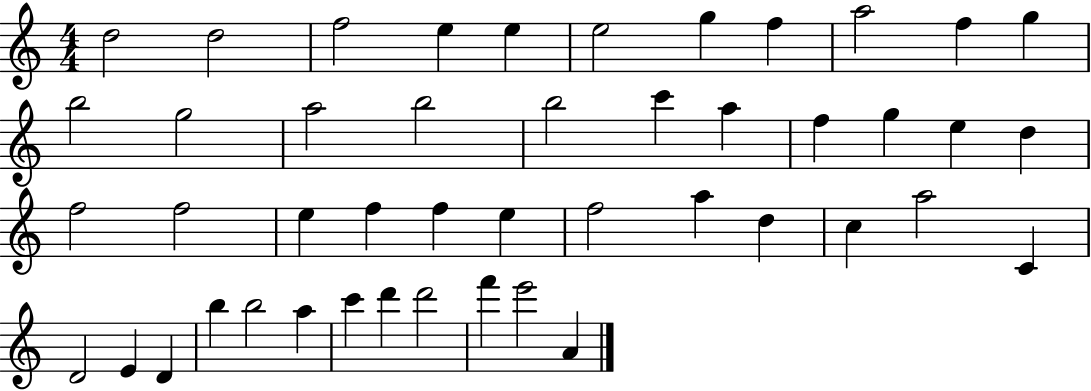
D5/h D5/h F5/h E5/q E5/q E5/h G5/q F5/q A5/h F5/q G5/q B5/h G5/h A5/h B5/h B5/h C6/q A5/q F5/q G5/q E5/q D5/q F5/h F5/h E5/q F5/q F5/q E5/q F5/h A5/q D5/q C5/q A5/h C4/q D4/h E4/q D4/q B5/q B5/h A5/q C6/q D6/q D6/h F6/q E6/h A4/q